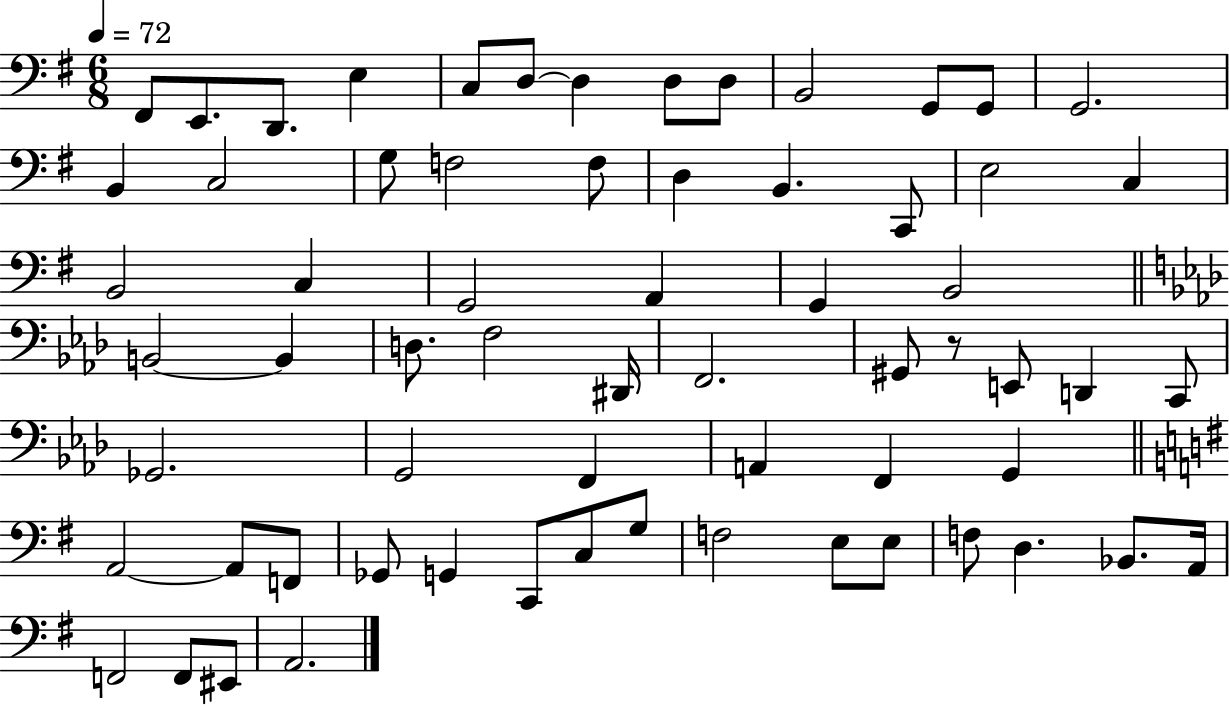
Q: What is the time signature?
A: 6/8